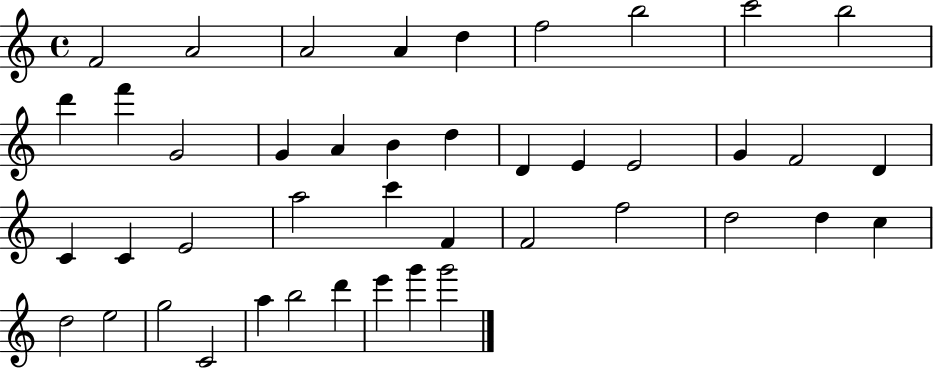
{
  \clef treble
  \time 4/4
  \defaultTimeSignature
  \key c \major
  f'2 a'2 | a'2 a'4 d''4 | f''2 b''2 | c'''2 b''2 | \break d'''4 f'''4 g'2 | g'4 a'4 b'4 d''4 | d'4 e'4 e'2 | g'4 f'2 d'4 | \break c'4 c'4 e'2 | a''2 c'''4 f'4 | f'2 f''2 | d''2 d''4 c''4 | \break d''2 e''2 | g''2 c'2 | a''4 b''2 d'''4 | e'''4 g'''4 g'''2 | \break \bar "|."
}